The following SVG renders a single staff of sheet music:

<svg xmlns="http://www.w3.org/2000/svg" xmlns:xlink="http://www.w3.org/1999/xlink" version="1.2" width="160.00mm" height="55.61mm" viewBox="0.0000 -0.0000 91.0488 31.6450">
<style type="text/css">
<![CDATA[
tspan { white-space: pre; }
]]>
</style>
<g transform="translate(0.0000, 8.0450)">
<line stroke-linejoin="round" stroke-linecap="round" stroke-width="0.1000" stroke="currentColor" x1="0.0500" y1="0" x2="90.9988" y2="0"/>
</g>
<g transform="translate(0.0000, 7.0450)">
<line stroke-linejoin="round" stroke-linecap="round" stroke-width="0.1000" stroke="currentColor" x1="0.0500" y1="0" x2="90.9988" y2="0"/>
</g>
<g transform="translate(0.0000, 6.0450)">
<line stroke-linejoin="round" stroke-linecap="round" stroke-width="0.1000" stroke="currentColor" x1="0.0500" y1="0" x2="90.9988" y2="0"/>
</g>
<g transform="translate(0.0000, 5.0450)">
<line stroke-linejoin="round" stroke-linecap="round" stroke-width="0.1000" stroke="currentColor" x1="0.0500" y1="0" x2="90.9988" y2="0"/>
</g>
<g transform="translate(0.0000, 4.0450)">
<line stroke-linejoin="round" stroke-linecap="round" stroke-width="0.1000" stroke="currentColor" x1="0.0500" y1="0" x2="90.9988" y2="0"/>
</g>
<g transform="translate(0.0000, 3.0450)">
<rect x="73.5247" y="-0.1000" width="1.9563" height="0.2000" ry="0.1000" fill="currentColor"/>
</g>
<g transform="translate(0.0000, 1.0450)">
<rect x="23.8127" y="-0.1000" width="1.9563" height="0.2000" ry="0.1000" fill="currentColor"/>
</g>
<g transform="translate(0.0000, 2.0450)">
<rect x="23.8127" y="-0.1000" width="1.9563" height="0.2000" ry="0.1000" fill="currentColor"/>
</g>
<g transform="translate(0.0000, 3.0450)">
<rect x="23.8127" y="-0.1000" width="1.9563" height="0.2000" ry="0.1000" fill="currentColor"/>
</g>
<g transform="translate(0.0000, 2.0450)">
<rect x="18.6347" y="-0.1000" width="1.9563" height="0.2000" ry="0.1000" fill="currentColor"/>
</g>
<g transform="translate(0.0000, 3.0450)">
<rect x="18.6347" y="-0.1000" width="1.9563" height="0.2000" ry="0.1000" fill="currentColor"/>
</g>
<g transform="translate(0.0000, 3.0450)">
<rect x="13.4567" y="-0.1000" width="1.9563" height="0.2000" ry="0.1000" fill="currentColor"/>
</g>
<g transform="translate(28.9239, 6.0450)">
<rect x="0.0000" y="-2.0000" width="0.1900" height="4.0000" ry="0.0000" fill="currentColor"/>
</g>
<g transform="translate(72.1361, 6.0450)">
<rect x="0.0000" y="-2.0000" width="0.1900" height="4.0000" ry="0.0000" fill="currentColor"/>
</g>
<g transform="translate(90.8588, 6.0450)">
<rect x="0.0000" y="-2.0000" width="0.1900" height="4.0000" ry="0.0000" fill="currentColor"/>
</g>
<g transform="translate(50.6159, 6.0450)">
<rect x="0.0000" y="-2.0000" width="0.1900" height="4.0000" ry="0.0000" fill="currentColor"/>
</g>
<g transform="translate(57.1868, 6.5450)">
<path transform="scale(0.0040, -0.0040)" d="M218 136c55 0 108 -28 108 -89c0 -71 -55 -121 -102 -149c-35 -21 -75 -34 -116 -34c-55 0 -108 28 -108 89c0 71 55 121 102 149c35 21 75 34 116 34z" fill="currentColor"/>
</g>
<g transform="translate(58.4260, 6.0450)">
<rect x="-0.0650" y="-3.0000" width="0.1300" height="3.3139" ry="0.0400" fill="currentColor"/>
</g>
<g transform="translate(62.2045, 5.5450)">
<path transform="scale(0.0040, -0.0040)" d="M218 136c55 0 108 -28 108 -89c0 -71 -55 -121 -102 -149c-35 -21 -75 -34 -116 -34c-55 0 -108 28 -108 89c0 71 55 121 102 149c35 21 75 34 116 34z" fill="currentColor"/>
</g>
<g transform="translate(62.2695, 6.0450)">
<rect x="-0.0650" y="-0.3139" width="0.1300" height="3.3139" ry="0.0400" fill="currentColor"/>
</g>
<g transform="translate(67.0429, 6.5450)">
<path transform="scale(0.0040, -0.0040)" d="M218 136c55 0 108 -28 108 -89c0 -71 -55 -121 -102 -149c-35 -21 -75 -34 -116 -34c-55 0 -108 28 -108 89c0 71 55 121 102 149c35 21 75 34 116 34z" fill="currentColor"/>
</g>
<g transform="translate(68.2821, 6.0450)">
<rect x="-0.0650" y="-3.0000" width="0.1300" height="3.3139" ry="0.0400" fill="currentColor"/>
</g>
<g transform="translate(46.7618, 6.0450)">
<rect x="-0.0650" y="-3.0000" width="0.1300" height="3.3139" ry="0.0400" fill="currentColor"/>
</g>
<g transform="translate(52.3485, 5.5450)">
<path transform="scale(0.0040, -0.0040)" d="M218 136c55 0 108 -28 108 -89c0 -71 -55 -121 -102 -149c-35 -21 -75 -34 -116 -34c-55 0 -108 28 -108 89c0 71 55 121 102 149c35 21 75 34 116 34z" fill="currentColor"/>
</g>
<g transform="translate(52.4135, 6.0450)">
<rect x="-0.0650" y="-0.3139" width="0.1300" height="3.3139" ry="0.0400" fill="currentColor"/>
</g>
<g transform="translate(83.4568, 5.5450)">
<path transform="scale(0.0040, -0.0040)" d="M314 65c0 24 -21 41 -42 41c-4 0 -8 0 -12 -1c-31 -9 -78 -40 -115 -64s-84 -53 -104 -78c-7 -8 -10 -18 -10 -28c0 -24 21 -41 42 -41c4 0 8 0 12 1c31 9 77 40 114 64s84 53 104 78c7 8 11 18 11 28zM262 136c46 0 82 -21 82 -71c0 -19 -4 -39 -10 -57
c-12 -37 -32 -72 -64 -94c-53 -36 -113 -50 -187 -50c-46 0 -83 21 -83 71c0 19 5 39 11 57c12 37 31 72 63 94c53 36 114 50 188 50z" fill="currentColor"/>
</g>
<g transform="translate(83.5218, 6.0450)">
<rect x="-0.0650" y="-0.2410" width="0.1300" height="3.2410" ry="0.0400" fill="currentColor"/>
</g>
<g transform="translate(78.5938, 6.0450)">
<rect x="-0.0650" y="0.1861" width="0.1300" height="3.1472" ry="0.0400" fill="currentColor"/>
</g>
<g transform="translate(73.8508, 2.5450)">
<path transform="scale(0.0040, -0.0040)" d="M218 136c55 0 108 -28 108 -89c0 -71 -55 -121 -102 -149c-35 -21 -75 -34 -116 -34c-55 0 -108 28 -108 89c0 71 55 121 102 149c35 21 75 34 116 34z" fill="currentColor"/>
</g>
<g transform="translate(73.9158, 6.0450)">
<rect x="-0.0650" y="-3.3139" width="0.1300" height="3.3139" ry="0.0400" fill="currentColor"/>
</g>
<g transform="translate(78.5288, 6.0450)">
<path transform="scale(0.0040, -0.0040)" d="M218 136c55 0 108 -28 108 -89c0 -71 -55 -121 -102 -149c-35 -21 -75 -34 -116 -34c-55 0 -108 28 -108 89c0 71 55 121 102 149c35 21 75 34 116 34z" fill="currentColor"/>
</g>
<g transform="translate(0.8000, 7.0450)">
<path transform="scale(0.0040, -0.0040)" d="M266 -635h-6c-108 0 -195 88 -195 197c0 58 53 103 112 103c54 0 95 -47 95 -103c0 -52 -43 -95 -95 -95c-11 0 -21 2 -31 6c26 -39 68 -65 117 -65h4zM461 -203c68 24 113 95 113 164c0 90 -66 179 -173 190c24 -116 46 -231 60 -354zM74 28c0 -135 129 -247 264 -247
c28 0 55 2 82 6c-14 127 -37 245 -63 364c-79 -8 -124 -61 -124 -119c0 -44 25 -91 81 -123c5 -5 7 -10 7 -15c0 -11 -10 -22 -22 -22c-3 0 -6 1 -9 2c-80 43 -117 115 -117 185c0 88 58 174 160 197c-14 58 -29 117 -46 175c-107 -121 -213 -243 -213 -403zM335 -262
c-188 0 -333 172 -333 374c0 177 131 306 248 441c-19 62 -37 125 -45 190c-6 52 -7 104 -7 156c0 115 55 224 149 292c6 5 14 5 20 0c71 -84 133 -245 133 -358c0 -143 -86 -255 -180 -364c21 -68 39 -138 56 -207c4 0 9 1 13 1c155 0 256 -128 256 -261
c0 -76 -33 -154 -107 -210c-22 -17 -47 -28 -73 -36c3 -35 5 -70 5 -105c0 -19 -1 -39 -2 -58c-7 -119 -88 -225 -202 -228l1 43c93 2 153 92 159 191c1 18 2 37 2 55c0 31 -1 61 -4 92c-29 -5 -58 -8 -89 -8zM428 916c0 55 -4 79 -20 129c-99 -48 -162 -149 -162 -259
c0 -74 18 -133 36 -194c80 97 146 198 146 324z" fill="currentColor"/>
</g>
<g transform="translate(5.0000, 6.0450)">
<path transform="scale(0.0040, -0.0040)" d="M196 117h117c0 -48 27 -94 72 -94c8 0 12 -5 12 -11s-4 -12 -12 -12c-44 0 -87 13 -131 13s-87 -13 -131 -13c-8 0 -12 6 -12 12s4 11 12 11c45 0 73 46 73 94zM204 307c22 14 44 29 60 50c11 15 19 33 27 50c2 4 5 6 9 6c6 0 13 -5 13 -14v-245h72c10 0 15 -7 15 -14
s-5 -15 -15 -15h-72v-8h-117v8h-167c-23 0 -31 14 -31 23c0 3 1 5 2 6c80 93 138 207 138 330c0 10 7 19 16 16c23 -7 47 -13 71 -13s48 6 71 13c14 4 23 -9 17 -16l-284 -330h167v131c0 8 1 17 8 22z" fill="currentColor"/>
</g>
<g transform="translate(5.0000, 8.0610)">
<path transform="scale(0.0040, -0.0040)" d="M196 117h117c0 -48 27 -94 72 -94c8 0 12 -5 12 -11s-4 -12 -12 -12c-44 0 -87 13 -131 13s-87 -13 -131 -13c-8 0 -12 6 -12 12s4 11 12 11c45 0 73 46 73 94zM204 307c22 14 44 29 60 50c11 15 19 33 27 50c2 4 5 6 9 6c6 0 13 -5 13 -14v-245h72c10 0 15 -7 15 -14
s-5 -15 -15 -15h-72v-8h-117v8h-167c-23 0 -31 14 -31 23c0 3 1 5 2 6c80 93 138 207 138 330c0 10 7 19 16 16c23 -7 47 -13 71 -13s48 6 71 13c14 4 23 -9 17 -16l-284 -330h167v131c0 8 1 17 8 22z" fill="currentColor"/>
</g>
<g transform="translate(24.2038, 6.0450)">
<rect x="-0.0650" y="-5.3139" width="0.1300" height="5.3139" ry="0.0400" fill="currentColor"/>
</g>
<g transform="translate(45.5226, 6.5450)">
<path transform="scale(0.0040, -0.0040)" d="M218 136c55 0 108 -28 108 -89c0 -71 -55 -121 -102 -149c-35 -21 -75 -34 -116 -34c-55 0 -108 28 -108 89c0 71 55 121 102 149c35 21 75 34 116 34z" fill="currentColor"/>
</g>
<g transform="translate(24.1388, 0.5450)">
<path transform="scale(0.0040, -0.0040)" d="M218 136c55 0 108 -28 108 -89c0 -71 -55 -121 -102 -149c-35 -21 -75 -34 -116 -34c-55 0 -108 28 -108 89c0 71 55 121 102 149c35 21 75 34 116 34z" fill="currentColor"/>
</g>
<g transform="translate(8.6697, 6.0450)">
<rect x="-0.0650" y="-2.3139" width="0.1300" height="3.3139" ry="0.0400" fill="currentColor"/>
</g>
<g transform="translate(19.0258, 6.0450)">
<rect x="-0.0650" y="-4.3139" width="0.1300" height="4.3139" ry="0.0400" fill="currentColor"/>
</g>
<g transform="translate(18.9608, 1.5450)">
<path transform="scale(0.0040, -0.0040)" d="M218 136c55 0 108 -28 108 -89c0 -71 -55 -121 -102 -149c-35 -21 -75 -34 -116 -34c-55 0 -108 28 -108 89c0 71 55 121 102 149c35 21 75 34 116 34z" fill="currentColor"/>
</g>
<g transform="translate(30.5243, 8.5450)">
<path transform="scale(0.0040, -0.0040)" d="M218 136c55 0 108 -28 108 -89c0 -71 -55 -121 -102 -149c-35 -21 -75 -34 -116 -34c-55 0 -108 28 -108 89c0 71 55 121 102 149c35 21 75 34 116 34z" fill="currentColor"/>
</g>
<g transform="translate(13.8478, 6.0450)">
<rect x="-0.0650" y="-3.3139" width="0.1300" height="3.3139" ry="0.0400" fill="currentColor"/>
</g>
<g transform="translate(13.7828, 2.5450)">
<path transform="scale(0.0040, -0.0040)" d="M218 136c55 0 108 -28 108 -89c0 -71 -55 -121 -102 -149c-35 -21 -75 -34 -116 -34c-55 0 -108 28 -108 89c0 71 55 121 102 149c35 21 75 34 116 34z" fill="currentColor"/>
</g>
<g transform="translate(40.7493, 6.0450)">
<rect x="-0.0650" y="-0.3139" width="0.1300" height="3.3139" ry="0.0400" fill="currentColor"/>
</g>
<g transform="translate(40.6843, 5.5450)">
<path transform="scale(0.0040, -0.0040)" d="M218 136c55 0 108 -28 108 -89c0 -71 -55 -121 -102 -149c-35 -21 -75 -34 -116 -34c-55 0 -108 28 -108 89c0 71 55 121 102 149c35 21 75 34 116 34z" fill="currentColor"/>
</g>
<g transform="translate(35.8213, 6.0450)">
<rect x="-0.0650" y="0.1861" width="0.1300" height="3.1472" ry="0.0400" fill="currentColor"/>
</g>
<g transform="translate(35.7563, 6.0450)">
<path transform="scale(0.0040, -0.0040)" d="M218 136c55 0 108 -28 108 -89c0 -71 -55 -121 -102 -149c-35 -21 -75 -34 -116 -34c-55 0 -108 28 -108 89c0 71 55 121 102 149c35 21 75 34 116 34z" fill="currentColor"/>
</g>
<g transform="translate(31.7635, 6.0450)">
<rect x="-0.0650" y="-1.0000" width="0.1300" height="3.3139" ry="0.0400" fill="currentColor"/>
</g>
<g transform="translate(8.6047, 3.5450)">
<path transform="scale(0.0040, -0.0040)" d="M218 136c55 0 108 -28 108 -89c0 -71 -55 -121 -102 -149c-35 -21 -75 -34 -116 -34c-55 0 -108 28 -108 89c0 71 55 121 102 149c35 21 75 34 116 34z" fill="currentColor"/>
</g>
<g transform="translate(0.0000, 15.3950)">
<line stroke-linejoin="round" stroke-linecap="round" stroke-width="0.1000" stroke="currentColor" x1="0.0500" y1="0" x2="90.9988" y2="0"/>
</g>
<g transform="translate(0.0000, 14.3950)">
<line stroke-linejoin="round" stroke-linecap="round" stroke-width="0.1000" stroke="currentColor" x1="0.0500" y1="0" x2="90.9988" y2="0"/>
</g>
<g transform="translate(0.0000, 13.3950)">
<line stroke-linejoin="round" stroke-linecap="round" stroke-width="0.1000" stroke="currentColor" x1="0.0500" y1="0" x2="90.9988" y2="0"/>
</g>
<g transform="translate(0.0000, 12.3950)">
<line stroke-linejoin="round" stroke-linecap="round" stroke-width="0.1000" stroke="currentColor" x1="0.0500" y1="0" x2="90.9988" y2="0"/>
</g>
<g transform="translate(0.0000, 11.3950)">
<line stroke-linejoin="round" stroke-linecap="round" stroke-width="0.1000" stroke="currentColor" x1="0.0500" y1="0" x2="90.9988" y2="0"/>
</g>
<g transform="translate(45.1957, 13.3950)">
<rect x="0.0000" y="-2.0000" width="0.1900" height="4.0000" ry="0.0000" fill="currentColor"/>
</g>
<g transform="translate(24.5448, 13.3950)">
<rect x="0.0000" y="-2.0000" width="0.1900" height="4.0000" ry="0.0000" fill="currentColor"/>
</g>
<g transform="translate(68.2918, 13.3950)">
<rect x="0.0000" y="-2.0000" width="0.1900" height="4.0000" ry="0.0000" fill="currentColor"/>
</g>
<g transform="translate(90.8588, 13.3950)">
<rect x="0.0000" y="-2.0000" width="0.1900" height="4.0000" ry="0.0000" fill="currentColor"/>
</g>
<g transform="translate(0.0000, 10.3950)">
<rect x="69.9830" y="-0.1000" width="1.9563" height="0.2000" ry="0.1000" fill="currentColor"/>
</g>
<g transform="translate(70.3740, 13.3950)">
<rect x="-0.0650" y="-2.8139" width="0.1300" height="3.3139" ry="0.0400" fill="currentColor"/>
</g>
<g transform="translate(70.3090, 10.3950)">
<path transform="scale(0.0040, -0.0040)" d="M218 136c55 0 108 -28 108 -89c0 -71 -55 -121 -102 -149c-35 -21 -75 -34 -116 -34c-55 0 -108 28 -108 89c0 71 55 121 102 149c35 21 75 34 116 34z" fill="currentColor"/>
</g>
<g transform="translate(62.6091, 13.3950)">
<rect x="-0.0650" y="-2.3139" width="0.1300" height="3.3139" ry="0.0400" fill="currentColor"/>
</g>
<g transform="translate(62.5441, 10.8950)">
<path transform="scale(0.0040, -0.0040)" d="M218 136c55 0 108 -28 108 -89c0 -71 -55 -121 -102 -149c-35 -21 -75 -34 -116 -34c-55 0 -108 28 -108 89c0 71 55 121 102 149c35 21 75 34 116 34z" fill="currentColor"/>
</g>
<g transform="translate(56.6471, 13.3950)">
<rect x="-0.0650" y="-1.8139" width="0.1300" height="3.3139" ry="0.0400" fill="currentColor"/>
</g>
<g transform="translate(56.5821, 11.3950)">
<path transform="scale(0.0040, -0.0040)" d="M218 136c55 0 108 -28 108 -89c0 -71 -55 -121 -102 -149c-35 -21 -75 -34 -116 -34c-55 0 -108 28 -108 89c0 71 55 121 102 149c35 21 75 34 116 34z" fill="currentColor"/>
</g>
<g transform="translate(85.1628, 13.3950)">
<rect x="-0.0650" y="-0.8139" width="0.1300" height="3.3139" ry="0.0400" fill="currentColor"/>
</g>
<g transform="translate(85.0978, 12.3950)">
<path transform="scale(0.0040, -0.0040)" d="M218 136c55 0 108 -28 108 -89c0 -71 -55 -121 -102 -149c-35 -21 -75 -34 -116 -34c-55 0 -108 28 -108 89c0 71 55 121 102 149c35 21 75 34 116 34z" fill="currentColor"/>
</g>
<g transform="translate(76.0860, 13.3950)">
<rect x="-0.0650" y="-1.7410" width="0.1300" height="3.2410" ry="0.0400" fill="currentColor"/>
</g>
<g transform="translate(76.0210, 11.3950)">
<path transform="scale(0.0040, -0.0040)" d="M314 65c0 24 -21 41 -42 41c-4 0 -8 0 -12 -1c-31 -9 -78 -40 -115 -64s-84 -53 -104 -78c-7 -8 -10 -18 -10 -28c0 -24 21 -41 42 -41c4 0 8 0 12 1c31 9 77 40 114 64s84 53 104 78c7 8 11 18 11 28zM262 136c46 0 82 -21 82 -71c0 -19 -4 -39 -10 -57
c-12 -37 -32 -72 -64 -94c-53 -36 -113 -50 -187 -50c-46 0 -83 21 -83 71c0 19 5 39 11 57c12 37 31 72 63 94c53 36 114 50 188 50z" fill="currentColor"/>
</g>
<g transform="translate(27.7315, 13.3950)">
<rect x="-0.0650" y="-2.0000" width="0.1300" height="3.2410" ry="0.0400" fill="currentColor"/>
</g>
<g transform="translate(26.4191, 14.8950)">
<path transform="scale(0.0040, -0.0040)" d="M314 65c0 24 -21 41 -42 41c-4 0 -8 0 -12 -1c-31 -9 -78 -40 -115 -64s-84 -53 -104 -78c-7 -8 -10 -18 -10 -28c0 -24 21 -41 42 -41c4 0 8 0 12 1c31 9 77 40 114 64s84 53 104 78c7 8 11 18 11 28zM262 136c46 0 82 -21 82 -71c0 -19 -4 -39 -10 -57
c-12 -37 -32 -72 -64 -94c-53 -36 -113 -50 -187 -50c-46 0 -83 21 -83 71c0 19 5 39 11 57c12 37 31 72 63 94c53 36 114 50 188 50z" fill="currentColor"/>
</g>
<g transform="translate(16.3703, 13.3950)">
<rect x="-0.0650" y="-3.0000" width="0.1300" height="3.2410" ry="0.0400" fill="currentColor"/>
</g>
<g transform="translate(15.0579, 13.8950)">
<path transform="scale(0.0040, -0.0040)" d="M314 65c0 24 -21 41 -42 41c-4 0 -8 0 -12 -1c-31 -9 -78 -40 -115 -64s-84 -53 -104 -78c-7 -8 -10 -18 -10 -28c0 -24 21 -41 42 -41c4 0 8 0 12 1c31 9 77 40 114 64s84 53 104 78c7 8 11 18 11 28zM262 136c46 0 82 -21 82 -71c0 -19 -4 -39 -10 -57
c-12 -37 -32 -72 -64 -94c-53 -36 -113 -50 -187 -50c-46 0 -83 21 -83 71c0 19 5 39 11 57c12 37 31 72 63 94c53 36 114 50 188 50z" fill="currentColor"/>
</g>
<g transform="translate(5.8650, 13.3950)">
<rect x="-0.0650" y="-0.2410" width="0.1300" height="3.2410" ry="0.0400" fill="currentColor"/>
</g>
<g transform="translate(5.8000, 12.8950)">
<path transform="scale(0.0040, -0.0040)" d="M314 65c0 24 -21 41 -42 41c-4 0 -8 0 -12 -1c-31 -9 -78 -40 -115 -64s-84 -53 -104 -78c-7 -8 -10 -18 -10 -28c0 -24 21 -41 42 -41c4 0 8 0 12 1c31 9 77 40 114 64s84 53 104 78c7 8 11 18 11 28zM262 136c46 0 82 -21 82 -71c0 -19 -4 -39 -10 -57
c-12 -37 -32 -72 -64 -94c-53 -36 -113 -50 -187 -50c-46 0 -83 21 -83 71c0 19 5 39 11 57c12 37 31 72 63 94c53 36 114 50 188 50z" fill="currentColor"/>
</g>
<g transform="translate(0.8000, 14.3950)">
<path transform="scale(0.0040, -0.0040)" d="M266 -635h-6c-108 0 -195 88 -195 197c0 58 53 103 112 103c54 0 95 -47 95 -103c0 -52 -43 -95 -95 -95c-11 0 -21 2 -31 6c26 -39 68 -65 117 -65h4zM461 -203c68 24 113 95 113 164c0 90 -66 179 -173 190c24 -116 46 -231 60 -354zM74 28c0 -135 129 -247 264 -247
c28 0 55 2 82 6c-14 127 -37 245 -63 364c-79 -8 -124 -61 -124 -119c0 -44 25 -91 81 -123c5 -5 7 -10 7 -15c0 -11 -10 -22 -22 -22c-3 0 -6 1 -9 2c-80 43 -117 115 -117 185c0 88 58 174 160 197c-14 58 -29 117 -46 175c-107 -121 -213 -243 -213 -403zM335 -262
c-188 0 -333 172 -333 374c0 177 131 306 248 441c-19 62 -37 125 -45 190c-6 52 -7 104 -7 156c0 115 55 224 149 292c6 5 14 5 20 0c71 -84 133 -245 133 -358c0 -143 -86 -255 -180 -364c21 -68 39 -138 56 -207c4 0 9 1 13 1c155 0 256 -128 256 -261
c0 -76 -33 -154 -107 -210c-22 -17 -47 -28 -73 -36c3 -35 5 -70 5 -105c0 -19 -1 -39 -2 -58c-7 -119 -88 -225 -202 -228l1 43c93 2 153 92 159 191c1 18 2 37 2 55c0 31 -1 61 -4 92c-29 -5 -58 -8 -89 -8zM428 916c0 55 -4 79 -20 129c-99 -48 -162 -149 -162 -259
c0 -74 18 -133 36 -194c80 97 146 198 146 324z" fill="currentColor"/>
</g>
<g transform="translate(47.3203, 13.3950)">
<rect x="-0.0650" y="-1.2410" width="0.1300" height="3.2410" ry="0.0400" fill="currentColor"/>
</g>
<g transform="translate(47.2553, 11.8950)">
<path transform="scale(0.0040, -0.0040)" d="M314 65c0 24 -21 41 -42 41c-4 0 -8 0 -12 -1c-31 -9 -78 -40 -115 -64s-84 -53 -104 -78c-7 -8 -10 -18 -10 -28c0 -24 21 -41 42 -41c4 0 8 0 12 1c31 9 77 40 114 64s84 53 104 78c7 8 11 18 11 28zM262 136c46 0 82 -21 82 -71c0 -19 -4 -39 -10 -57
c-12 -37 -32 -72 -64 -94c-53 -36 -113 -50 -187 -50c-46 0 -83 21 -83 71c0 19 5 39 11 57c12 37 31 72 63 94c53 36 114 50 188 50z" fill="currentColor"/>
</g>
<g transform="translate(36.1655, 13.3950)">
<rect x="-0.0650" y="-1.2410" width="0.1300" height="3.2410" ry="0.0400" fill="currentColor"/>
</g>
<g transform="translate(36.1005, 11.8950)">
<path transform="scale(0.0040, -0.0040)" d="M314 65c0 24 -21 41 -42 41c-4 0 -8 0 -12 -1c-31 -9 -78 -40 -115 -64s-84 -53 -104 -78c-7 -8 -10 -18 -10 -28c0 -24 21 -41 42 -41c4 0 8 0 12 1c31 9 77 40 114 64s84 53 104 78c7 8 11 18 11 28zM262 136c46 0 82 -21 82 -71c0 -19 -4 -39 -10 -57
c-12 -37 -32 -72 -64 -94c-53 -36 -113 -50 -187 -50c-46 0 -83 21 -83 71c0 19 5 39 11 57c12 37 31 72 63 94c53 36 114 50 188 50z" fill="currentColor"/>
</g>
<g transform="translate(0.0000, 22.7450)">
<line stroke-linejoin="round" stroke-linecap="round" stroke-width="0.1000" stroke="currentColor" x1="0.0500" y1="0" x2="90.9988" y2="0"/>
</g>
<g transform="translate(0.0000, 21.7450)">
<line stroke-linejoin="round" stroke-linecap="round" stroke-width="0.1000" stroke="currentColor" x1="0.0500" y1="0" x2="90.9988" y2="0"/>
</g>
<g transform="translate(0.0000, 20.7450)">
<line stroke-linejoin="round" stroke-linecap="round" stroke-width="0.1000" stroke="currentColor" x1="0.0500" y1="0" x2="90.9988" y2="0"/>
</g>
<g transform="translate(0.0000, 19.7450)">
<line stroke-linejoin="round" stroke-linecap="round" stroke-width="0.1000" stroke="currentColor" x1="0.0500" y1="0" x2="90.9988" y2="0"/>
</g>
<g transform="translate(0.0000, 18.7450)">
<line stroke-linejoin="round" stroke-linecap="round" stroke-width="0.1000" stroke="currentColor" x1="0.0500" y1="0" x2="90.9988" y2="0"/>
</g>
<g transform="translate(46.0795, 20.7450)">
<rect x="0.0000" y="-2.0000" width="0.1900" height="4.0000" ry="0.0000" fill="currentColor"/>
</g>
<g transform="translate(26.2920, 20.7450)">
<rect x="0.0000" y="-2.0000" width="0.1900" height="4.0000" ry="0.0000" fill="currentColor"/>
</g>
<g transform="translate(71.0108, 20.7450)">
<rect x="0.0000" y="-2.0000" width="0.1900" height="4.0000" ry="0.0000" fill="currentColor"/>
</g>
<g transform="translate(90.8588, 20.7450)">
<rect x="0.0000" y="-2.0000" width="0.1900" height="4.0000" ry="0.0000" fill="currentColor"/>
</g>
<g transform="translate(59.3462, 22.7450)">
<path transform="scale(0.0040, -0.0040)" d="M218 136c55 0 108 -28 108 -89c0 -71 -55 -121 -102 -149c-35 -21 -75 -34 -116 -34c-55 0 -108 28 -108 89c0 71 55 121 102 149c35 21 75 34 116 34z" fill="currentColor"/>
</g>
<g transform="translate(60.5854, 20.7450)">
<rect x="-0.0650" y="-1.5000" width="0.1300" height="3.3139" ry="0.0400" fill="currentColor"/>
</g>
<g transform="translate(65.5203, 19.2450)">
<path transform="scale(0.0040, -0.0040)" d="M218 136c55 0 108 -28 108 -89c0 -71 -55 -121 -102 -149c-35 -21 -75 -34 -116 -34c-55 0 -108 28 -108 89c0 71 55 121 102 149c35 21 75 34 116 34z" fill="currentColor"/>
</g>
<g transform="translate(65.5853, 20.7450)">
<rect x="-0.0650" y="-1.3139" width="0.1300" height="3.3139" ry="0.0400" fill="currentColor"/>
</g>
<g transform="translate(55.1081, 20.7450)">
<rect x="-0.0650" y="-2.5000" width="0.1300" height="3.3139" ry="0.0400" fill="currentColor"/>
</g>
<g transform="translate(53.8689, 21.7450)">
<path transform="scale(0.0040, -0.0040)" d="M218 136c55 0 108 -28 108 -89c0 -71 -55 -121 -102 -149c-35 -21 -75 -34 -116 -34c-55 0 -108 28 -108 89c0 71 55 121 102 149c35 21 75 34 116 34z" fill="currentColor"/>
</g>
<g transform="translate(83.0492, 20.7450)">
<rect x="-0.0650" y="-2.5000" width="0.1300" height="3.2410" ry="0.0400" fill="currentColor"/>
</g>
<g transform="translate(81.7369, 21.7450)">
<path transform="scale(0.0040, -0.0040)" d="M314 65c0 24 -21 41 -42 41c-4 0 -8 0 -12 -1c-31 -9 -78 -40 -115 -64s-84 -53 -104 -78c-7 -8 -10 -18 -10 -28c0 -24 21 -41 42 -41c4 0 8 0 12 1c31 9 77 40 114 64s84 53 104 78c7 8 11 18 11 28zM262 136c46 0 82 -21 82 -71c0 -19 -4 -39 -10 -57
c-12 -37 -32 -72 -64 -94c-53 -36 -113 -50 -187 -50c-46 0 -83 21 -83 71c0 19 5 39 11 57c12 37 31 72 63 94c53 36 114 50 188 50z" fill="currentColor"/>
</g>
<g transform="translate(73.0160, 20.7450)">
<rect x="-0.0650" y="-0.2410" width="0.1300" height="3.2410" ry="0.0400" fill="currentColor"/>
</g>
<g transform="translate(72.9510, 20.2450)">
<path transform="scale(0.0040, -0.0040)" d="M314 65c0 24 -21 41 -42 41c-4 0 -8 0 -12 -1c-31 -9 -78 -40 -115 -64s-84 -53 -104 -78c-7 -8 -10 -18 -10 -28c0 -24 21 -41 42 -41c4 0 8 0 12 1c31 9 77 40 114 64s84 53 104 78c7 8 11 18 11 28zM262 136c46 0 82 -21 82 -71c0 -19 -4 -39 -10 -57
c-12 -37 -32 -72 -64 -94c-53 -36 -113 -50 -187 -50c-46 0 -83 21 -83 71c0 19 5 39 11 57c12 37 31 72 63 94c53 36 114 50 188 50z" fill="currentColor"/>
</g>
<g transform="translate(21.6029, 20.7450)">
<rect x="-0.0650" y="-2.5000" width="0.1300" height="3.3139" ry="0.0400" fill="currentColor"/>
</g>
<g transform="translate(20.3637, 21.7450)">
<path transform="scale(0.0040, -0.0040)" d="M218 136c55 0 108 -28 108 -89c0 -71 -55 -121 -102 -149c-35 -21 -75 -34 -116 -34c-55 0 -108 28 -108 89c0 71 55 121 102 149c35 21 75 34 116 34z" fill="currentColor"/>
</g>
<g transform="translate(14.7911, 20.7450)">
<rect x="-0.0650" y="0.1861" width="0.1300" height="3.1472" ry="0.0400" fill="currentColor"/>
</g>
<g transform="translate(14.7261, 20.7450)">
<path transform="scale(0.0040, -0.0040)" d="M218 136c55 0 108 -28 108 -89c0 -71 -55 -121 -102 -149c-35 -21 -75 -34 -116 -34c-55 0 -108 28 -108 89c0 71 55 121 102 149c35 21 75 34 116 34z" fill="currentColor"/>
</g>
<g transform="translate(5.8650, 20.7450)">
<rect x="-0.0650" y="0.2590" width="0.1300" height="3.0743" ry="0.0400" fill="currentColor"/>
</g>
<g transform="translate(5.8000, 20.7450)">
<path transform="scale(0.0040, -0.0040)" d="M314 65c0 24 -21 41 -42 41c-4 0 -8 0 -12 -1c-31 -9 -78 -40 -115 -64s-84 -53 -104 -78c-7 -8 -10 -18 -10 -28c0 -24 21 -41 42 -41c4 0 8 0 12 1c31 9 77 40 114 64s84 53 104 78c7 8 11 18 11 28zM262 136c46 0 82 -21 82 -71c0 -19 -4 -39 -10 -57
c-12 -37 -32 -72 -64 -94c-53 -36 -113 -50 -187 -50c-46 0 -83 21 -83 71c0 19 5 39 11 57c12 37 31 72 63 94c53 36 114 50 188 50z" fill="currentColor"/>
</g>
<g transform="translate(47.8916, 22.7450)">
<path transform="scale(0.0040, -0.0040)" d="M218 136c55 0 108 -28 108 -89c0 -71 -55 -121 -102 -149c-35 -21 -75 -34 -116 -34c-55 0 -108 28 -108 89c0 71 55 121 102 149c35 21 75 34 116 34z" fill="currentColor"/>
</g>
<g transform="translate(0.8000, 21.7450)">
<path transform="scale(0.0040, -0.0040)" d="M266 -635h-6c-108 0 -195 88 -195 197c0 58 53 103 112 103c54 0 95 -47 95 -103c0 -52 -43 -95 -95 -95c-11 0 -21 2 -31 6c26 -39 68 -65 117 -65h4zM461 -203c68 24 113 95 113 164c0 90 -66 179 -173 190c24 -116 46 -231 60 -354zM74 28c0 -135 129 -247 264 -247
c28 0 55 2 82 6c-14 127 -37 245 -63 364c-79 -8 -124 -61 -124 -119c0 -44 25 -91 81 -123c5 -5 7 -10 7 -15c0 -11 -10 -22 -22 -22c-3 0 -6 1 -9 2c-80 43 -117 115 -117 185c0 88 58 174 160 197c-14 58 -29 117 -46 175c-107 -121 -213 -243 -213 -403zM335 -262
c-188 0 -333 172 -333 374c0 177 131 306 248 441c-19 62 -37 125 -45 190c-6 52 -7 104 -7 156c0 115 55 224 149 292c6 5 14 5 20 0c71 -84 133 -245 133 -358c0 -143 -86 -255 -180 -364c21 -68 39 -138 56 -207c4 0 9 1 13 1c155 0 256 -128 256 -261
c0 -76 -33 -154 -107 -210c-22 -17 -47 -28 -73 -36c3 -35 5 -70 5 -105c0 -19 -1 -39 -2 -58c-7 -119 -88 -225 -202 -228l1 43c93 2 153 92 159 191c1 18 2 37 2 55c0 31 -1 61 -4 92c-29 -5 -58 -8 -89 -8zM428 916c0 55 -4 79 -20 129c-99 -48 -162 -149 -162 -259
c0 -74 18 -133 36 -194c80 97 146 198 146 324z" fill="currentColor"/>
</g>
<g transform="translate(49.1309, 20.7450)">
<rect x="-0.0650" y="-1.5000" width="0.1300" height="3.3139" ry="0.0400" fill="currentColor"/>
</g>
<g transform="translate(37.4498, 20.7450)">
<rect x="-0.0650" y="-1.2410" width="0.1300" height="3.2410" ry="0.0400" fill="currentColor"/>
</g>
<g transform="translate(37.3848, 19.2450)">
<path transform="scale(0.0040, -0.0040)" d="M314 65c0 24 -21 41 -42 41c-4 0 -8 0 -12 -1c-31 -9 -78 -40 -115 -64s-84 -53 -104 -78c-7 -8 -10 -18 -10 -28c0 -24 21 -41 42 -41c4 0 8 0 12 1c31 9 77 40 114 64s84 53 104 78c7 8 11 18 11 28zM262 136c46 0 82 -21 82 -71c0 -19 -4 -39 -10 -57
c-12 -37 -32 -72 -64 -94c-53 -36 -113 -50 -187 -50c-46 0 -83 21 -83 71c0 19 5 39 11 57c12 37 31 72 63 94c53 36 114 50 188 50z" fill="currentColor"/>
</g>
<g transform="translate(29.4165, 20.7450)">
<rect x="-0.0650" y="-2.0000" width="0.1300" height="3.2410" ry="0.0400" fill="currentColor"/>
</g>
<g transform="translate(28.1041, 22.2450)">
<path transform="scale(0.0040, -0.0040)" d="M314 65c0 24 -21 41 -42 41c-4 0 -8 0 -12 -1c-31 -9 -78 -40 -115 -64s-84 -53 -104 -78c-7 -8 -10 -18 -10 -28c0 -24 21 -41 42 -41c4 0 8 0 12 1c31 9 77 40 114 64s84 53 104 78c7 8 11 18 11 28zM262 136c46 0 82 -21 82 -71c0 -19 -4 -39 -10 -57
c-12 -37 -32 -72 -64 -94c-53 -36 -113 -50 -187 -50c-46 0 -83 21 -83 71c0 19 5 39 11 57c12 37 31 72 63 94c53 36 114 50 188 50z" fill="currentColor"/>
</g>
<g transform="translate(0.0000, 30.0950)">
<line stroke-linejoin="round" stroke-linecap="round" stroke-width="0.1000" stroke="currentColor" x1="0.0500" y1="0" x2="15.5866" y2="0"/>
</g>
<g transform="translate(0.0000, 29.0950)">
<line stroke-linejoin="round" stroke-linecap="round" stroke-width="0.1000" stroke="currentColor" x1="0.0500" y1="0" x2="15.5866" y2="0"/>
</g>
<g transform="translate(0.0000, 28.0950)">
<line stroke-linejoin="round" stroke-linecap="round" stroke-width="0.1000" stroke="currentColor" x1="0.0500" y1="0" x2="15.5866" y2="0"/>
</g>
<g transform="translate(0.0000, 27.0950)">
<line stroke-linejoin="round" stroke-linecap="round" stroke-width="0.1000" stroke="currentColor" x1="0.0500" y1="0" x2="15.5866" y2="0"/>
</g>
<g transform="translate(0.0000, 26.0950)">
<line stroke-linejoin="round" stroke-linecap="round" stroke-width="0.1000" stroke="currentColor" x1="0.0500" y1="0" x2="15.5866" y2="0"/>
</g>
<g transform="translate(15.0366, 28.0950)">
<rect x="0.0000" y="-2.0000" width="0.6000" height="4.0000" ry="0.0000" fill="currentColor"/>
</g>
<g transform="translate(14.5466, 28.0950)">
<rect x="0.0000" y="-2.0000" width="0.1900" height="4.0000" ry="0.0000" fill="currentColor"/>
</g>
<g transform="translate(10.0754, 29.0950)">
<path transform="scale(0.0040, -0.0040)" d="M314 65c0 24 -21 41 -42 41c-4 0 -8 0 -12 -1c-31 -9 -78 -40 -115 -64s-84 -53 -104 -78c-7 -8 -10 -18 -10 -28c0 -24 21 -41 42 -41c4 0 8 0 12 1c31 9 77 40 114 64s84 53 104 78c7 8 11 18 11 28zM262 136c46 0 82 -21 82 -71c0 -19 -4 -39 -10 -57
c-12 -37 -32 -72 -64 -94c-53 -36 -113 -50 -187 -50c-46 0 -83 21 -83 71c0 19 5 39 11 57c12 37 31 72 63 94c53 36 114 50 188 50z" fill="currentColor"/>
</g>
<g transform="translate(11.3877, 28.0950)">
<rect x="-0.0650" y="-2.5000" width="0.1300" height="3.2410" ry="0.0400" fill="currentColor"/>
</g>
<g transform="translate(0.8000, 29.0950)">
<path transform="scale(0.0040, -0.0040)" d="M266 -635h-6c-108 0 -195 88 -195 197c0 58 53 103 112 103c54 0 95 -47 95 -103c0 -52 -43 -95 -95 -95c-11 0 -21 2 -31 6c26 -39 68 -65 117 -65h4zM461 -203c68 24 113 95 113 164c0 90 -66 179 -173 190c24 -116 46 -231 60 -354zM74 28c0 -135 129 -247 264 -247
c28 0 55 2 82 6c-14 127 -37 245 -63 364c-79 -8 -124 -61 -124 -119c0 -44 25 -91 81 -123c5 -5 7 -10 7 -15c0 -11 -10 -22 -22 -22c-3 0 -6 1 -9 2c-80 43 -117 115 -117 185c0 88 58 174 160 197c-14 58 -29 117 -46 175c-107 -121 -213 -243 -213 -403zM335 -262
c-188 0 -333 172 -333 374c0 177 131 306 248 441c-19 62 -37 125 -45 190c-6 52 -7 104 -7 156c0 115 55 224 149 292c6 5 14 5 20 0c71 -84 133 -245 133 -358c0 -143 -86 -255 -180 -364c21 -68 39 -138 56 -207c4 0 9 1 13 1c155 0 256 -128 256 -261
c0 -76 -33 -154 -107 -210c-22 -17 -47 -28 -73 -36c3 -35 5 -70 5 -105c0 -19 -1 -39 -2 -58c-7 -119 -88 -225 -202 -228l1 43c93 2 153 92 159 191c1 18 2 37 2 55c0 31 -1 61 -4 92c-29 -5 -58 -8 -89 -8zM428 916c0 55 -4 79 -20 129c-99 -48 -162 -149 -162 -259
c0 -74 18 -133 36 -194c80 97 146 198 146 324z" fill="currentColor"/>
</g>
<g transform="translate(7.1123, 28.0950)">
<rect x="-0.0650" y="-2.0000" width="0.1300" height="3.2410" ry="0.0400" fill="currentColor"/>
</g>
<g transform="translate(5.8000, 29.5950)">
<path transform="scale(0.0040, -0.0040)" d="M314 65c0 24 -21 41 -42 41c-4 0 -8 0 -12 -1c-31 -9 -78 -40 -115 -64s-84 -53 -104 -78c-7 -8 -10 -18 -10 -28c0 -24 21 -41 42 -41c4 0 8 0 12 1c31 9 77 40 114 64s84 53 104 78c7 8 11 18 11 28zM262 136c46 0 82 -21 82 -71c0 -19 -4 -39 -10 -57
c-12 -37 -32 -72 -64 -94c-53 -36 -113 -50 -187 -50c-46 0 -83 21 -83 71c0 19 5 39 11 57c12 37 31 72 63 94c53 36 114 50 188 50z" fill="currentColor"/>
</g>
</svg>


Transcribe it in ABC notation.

X:1
T:
M:4/4
L:1/8
K:C
g2 b2 d'2 f'2 | D2 B2 c2 A2 | c2 A2 c2 A2 | b2 B2 c4 |
c4 A4 | F4 e4 | e4 f2 g2 | a2 f4 d2 |
B4 B2 G2 | F4 e4 | E2 G2 E2 e2 | c4 G4 |
F4 G4 |]